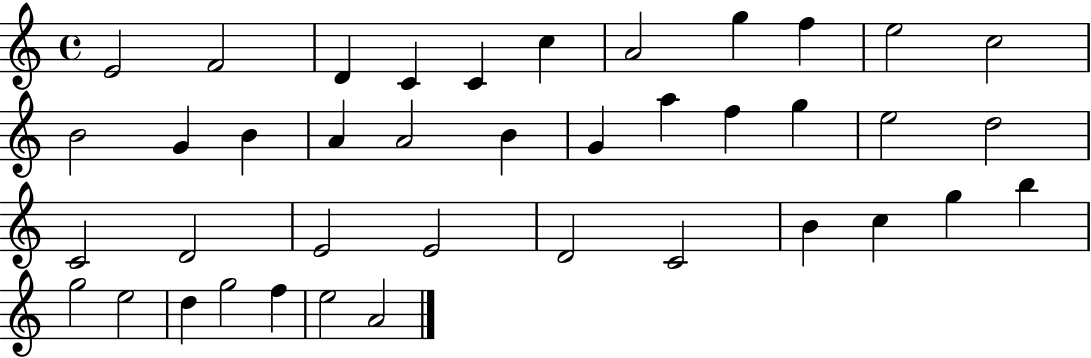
X:1
T:
M:C
L:1/8
K:C
E4 F4 | D2 C2 C2 c2 | A4 g2 f2 | e4 c4 |
B4 G2 B2 | A2 A4 B2 | G2 a2 f2 g2 | e4 d4 |
C4 D4 | E4 E4 | D4 C4 | B2 c2 g2 b2 |
g4 e4 | d2 g4 f2 | e4 A4 |]